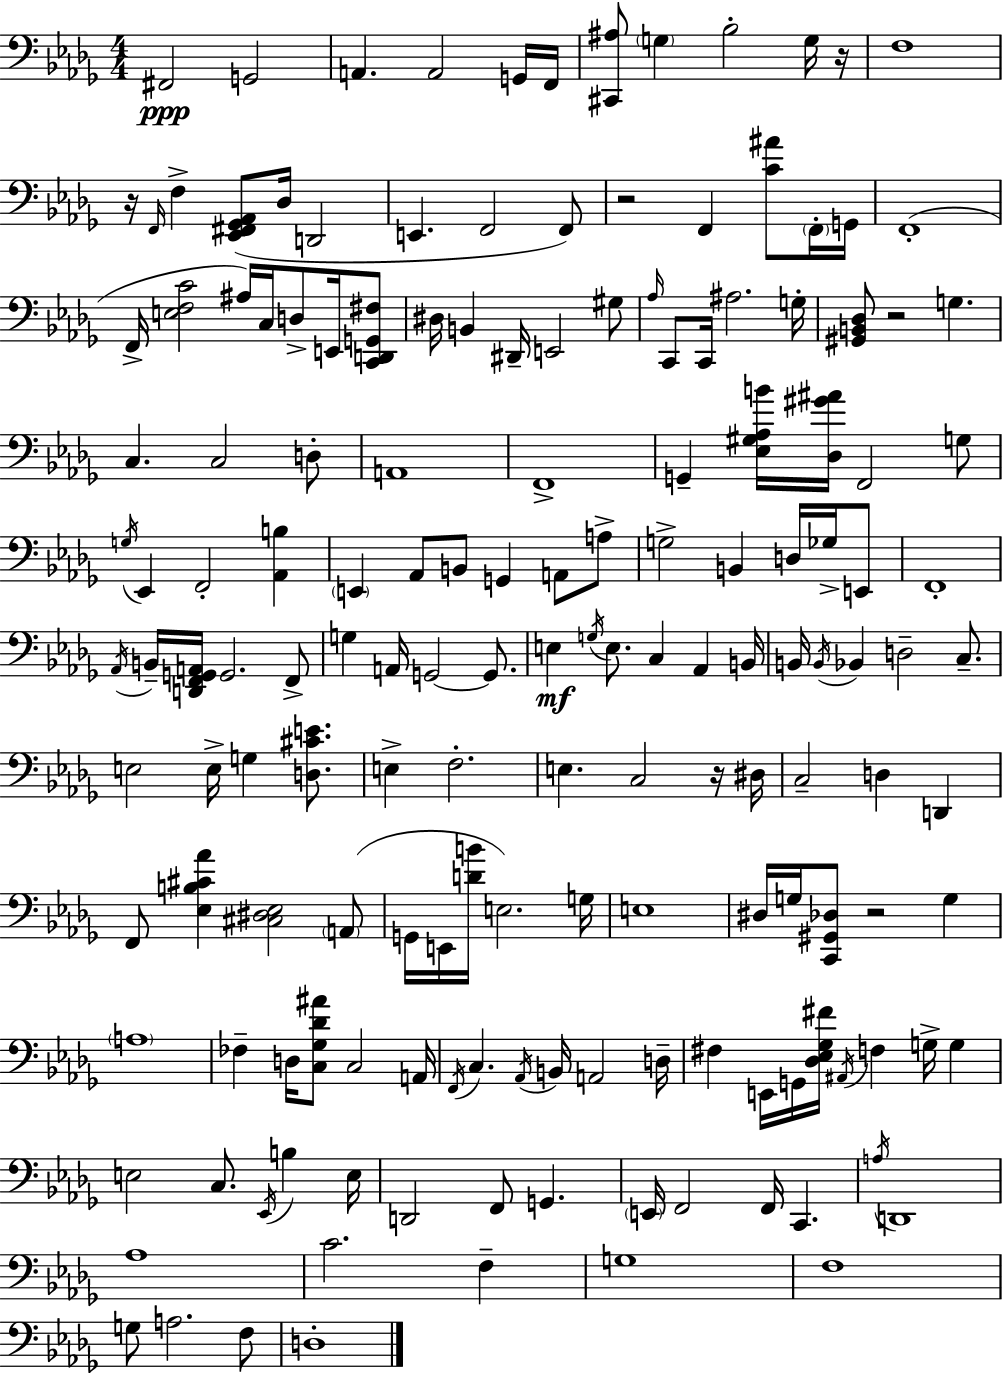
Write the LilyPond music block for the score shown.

{
  \clef bass
  \numericTimeSignature
  \time 4/4
  \key bes \minor
  fis,2\ppp g,2 | a,4. a,2 g,16 f,16 | <cis, ais>8 \parenthesize g4 bes2-. g16 r16 | f1 | \break r16 \grace { f,16 } f4-> <ees, fis, ges, aes,>8( des16 d,2 | e,4. f,2 f,8) | r2 f,4 <c' ais'>8 \parenthesize f,16-. g,16 | f,1-.( | \break f,16-> <e f c'>2 ais16) c16 d8-> e,16 <c, d, g, fis>8 | dis16 b,4 dis,16-- e,2 gis8 | \grace { aes16 } c,8 c,16 ais2. g16-. | <gis, b, des>8 r2 g4. | \break c4. c2 d8-. | a,1 | f,1-> | g,4-- <ees gis aes b'>16 <des gis' ais'>16 f,2 g8 | \break \acciaccatura { g16 } ees,4 f,2-. <aes, b>4 | \parenthesize e,4 aes,8 b,8 g,4 a,8 a8-> | g2-> b,4 d16 ges16-> e,8 | f,1-. | \break \acciaccatura { aes,16 } b,16-- <d, f, g, a,>16 g,2. f,8-> | g4 a,16 g,2~ g,8. | e4\mf \acciaccatura { g16 } e8. c4 aes,4 b,16 | b,16 \acciaccatura { b,16 } bes,4 d2-- c8.-- | \break e2 e16-> g4 <d cis' e'>8. | e4-> f2.-. | e4. c2 r16 dis16 | c2-- d4 d,4 | \break f,8 <ees b cis' aes'>4 <cis dis ees>2 \parenthesize a,8( | g,16 e,16 <d' b'>16 e2.) g16 | e1 | dis16 g16 <c, gis, des>8 r2 g4 | \break \parenthesize a1 | fes4-- d16 <c ges des' ais'>8 c2 a,16 | \acciaccatura { f,16 } c4. \acciaccatura { aes,16 } b,16 a,2 d16-- | fis4 e,16 g,16 <des ees ges fis'>16 \acciaccatura { ais,16 } f4 g16-> g4 | \break e2 c8. \acciaccatura { ees,16 } b4 e16 | d,2 f,8 g,4. | \parenthesize e,16 f,2 f,16 c,4. | \acciaccatura { a16 } d,1 | \break aes1 | c'2. f4-- | g1 | f1 | \break g8 a2. f8 | d1-. | \bar "|."
}